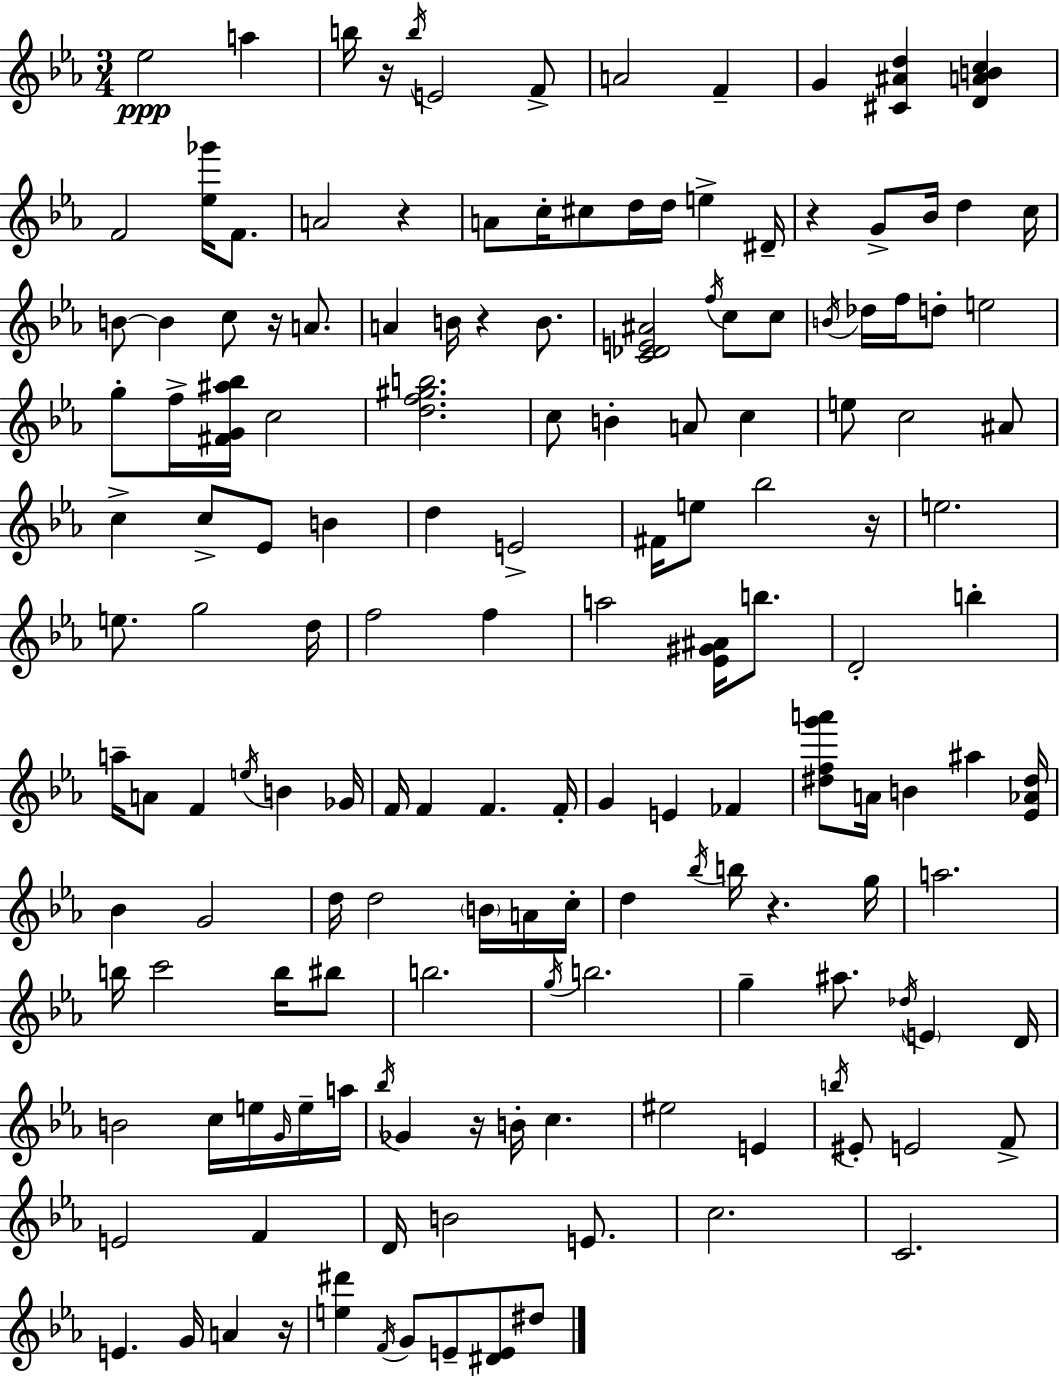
{
  \clef treble
  \numericTimeSignature
  \time 3/4
  \key c \minor
  ees''2\ppp a''4 | b''16 r16 \acciaccatura { b''16 } e'2 f'8-> | a'2 f'4-- | g'4 <cis' ais' d''>4 <d' a' b' c''>4 | \break f'2 <ees'' ges'''>16 f'8. | a'2 r4 | a'8 c''16-. cis''8 d''16 d''16 e''4-> dis'16-- | r4 g'8-> bes'16 d''4 c''16 | \break b'8~ b'4 c''8 r16 a'8. | a'4 b'16 r4 b'8. | <c' des' e' ais'>2 \acciaccatura { f''16 } c''8 c''8 | \acciaccatura { b'16 } des''16 f''16 d''8-. e''2 | \break g''8-. f''16-> <fis' g' ais'' bes''>16 c''2 | <d'' f'' gis'' b''>2. | c''8 b'4-. a'8 c''4 | e''8 c''2 ais'8 | \break c''4-> c''8-> ees'8 b'4 | d''4 e'2-> | fis'16 e''8 bes''2 r16 | e''2. | \break e''8. g''2 d''16 | f''2 f''4 | a''2 <ees' gis' ais'>16 b''8. | d'2-. b''4-. | \break a''16-- a'8 f'4 \acciaccatura { e''16 } b'4 ges'16 | f'16 f'4 f'4. f'16-. | g'4 e'4 fes'4 | <dis'' f'' g''' a'''>8 a'16 b'4 ais''4 <ees' aes' dis''>16 | \break bes'4 g'2 | d''16 d''2 \parenthesize b'16 a'16 c''16-. | d''4 \acciaccatura { bes''16 } b''16 r4. g''16 | a''2. | \break b''16 c'''2 b''16 bis''8 | b''2. | \acciaccatura { g''16 } b''2. | g''4-- ais''8. \acciaccatura { des''16 } \parenthesize e'4 d'16 | \break b'2 c''16 e''16 \grace { g'16 } e''16-- a''16 | \acciaccatura { bes''16 } ges'4 r16 b'16-. c''4. | eis''2 e'4 | \acciaccatura { b''16 } eis'8-. e'2 f'8-> | \break e'2 f'4 | d'16 b'2 e'8. | c''2. | c'2. | \break e'4. g'16 a'4 r16 | <e'' dis'''>4 \acciaccatura { f'16 } g'8 e'8-- <dis' e'>8 dis''8 | \bar "|."
}